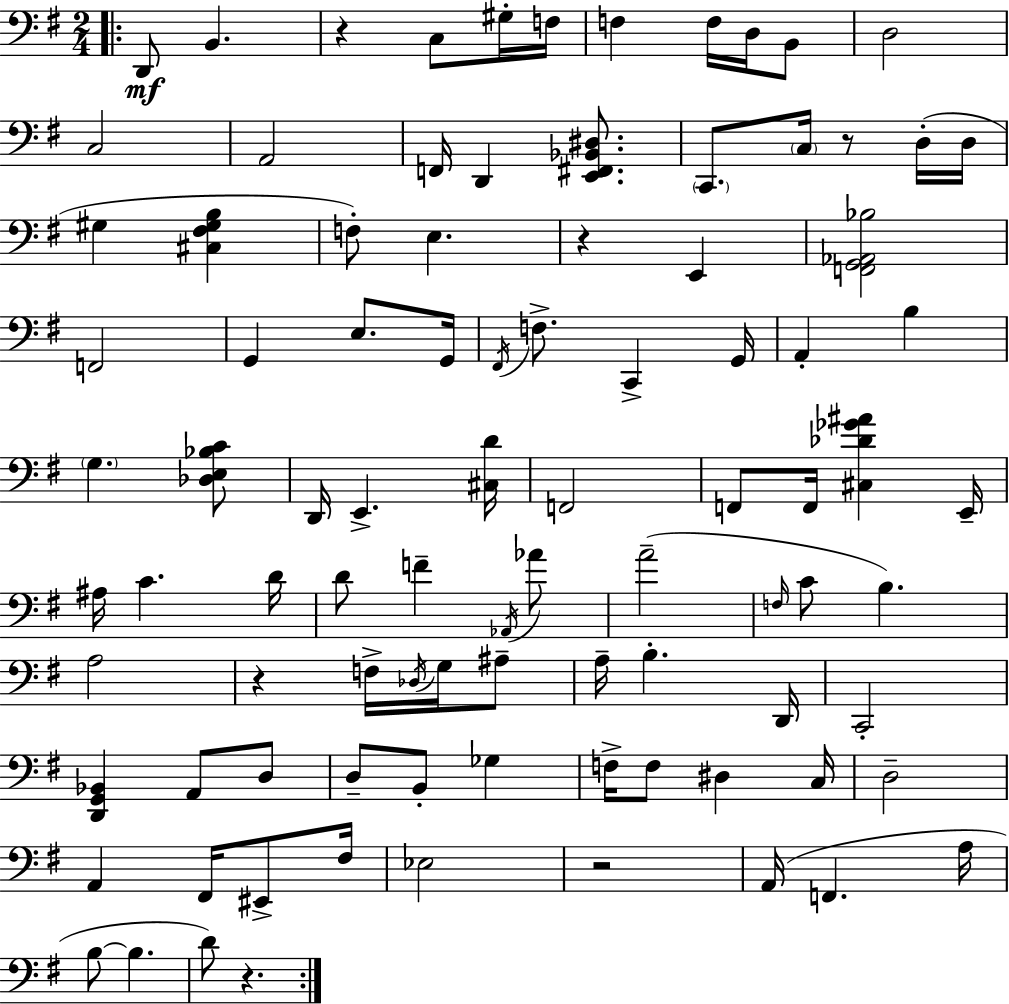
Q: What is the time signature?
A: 2/4